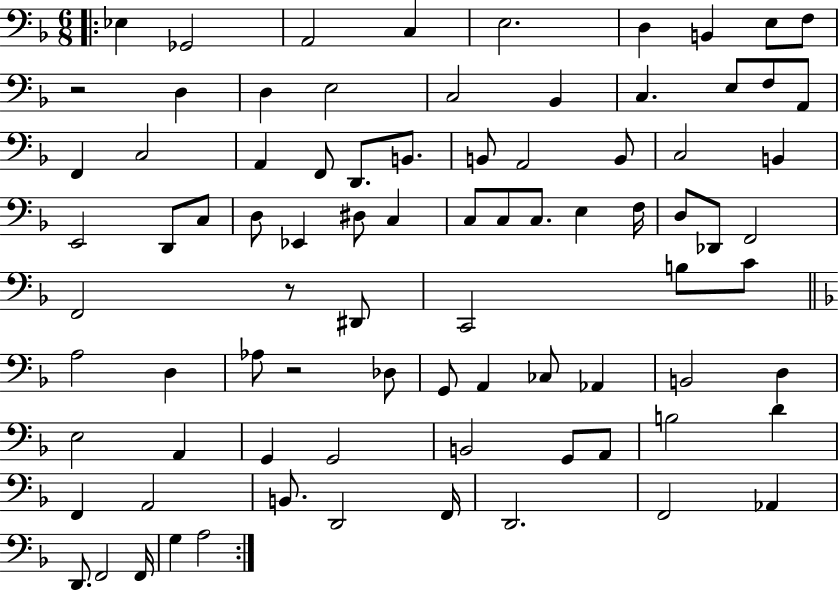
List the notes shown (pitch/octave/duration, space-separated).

Eb3/q Gb2/h A2/h C3/q E3/h. D3/q B2/q E3/e F3/e R/h D3/q D3/q E3/h C3/h Bb2/q C3/q. E3/e F3/e A2/e F2/q C3/h A2/q F2/e D2/e. B2/e. B2/e A2/h B2/e C3/h B2/q E2/h D2/e C3/e D3/e Eb2/q D#3/e C3/q C3/e C3/e C3/e. E3/q F3/s D3/e Db2/e F2/h F2/h R/e D#2/e C2/h B3/e C4/e A3/h D3/q Ab3/e R/h Db3/e G2/e A2/q Cb3/e Ab2/q B2/h D3/q E3/h A2/q G2/q G2/h B2/h G2/e A2/e B3/h D4/q F2/q A2/h B2/e. D2/h F2/s D2/h. F2/h Ab2/q D2/e. F2/h F2/s G3/q A3/h